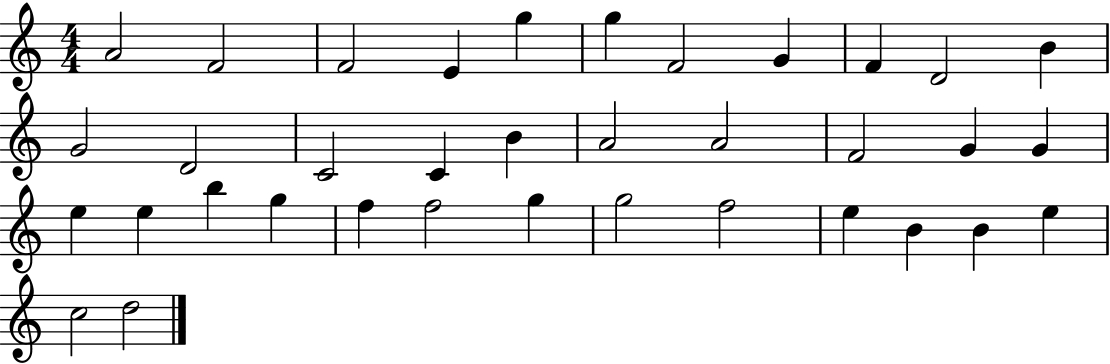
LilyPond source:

{
  \clef treble
  \numericTimeSignature
  \time 4/4
  \key c \major
  a'2 f'2 | f'2 e'4 g''4 | g''4 f'2 g'4 | f'4 d'2 b'4 | \break g'2 d'2 | c'2 c'4 b'4 | a'2 a'2 | f'2 g'4 g'4 | \break e''4 e''4 b''4 g''4 | f''4 f''2 g''4 | g''2 f''2 | e''4 b'4 b'4 e''4 | \break c''2 d''2 | \bar "|."
}